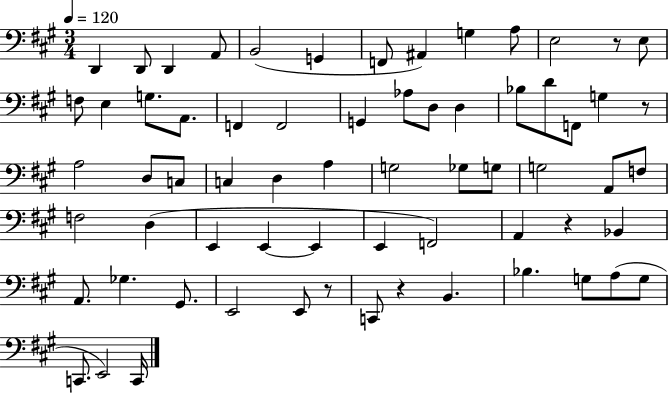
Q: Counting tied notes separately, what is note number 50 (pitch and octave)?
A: G#2